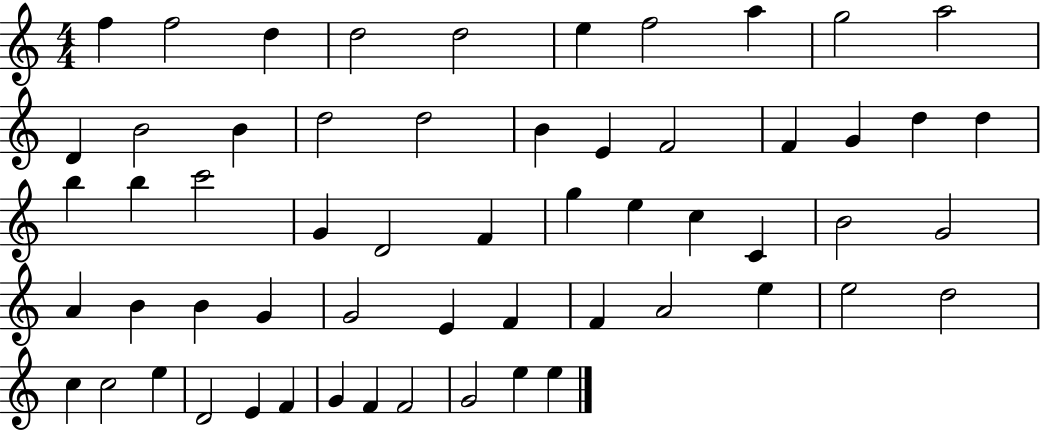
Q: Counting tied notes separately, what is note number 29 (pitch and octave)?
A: G5